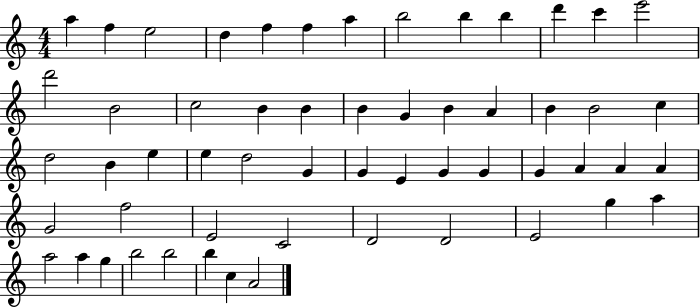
X:1
T:
M:4/4
L:1/8
K:C
a2 f2 e4 | d2 f2 f2 a2 | b4 b2 b2 | d'2 c'2 e'4 |
d'4 B4 | c4 B2 B2 | B2 G2 B2 A2 | B2 B4 c2 |
d4 B2 e2 | e2 d4 G2 | G2 E2 G2 G2 | G2 A2 A2 A2 |
G4 f4 | E4 C4 | D4 D4 | E4 g2 a2 |
a4 a2 g2 | b4 b4 | b2 c2 A4 |]